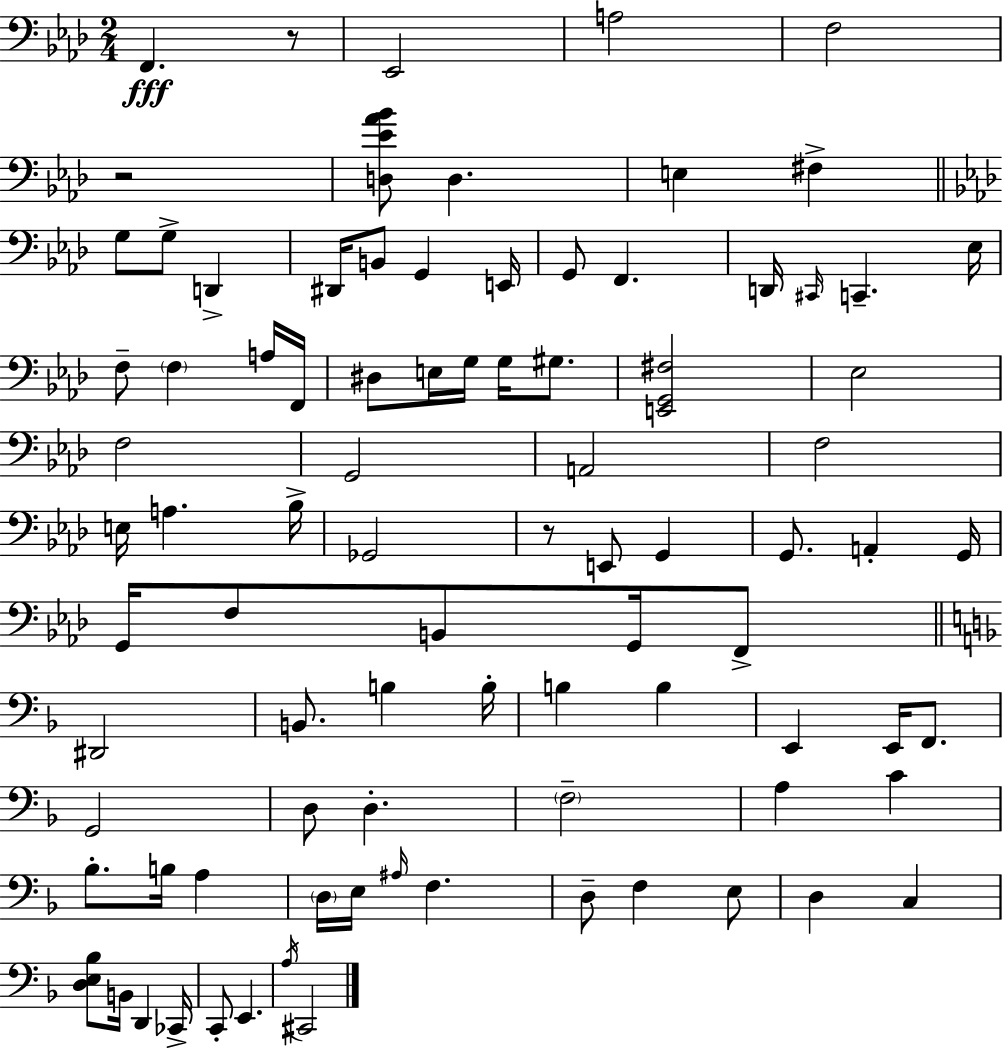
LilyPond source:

{
  \clef bass
  \numericTimeSignature
  \time 2/4
  \key f \minor
  f,4.\fff r8 | ees,2 | a2 | f2 | \break r2 | <d ees' aes' bes'>8 d4. | e4 fis4-> | \bar "||" \break \key aes \major g8 g8-> d,4-> | dis,16 b,8 g,4 e,16 | g,8 f,4. | d,16 \grace { cis,16 } c,4.-- ees16 | \break f8-- \parenthesize f4 a16 f,16 | dis8 e16 g16 g16 gis8. | <e, g, fis>2 | ees2 | \break f2 | g,2 | a,2 | f2 | \break e16 a4. bes16-> | ges,2 | r8 e,8 g,4 | g,8. a,4-. g,16 | \break g,16 f8 b,8 g,16 f,8-> | \bar "||" \break \key d \minor dis,2 | b,8. b4 b16-. | b4 b4 | e,4 e,16 f,8. | \break g,2 | d8 d4.-. | \parenthesize f2-- | a4 c'4 | \break bes8.-. b16 a4 | \parenthesize d16 e16 \grace { ais16 } f4. | d8-- f4 e8 | d4 c4 | \break <d e bes>8 b,16 d,4 ces,16-> | c,8-. e,4. | \acciaccatura { a16 } cis,2 | \bar "|."
}